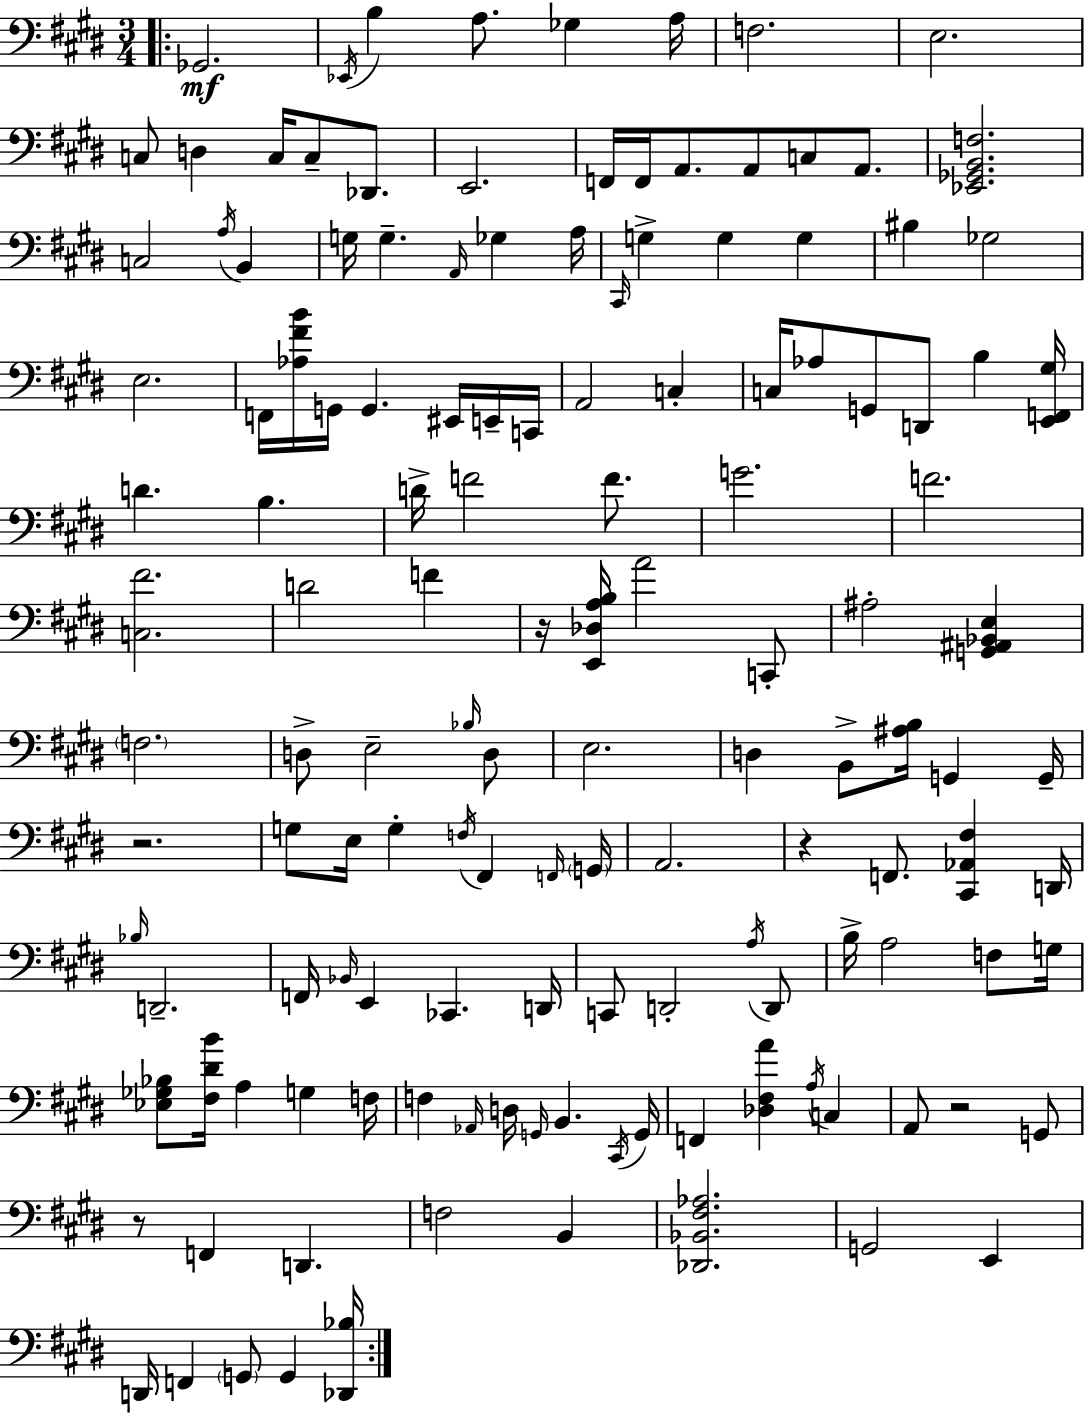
Gb2/h. {Eb2/s} B3/q A3/e. Gb3/q A3/s F3/h. E3/h. C3/e D3/q C3/s C3/e Db2/e. E2/h. F2/s F2/s A2/e. A2/e C3/e A2/e. [Eb2,Gb2,B2,F3]/h. C3/h {A3/s} B2/q G3/s G3/q. {A2/s} Gb3/q A3/s {C#2/s} G3/q G3/q G3/q B#3/q Gb3/h E3/h. F2/s [Ab3,F#4,B4]/s G2/s G2/q. E#2/s E2/s C2/s A2/h C3/q C3/s Ab3/e G2/e D2/e B3/q [E2,F2,G#3]/s D4/q. B3/q. D4/s F4/h F4/e. G4/h. F4/h. [C3,F#4]/h. D4/h F4/q R/s [E2,Db3,A3,B3]/s A4/h C2/e A#3/h [G2,A#2,Bb2,E3]/q F3/h. D3/e E3/h {Bb3/s} D3/e E3/h. D3/q B2/e [A#3,B3]/s G2/q G2/s R/h. G3/e E3/s G3/q {F3/s} F#2/q {F2/s} G2/s A2/h. R/q F2/e. [C#2,Ab2,F#3]/q D2/s {Bb3/s} D2/h. F2/s {Bb2/s} E2/q Cb2/q. D2/s C2/e D2/h {A3/s} D2/e B3/s A3/h F3/e G3/s [Eb3,Gb3,Bb3]/e [F#3,D#4,B4]/s A3/q G3/q F3/s F3/q {Ab2/s} D3/s {G2/s} B2/q. {C#2/s} G2/s F2/q [Db3,F#3,A4]/q {A3/s} C3/q A2/e R/h G2/e R/e F2/q D2/q. F3/h B2/q [Db2,Bb2,F#3,Ab3]/h. G2/h E2/q D2/s F2/q G2/e G2/q [Db2,Bb3]/s